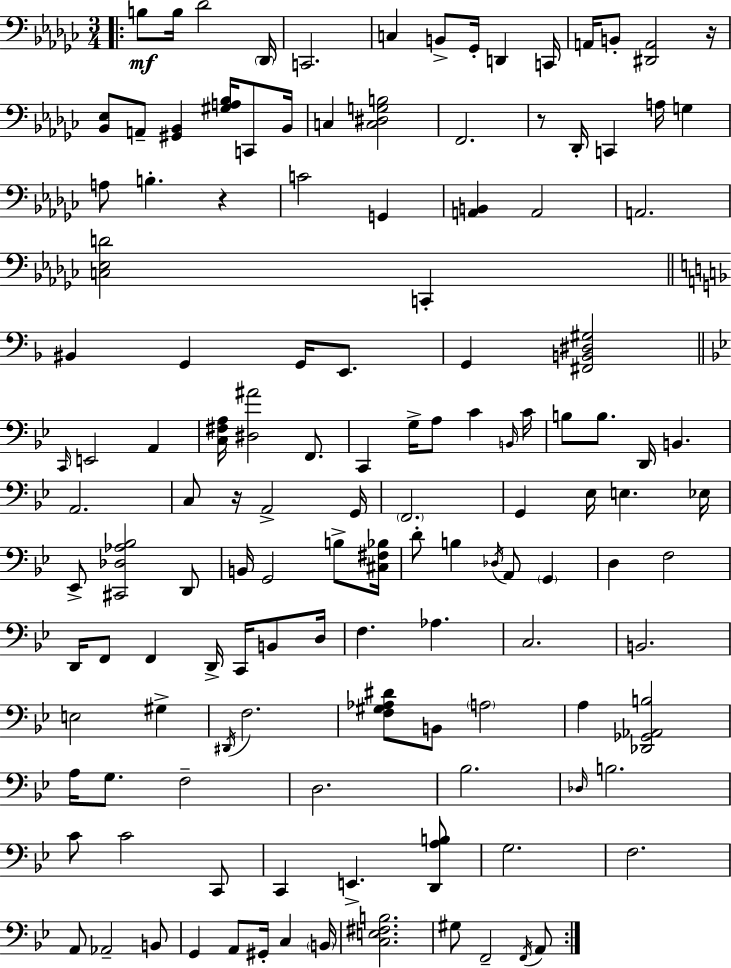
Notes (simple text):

B3/e B3/s Db4/h Db2/s C2/h. C3/q B2/e Gb2/s D2/q C2/s A2/s B2/e [D#2,A2]/h R/s [Bb2,Eb3]/e A2/e [G#2,Bb2]/q [G#3,A3,Bb3]/s C2/e Bb2/s C3/q [C3,D#3,G3,B3]/h F2/h. R/e Db2/s C2/q A3/s G3/q A3/e B3/q. R/q C4/h G2/q [A2,B2]/q A2/h A2/h. [C3,Eb3,D4]/h C2/q B#2/q G2/q G2/s E2/e. G2/q [F#2,B2,D#3,G#3]/h {C2/s} E2/h A2/q [C3,F#3,A3]/s [D#3,A#4]/h F2/e. C2/q G3/s A3/e C4/q {B2/s} C4/s B3/e B3/e. D2/s B2/q. A2/h. C3/e R/s A2/h G2/s F2/h. G2/q Eb3/s E3/q. Eb3/s Eb2/e [C#2,Db3,Ab3,Bb3]/h D2/e B2/s G2/h B3/e [C#3,F#3,Bb3]/s D4/e B3/q {Db3/s} A2/e G2/q D3/q F3/h D2/s F2/e F2/q D2/s C2/s B2/e D3/s F3/q. Ab3/q. C3/h. B2/h. E3/h G#3/q {D#2/s} F3/h. [F3,G#3,Ab3,D#4]/e B2/e A3/h A3/q [Db2,Gb2,Ab2,B3]/h A3/s G3/e. F3/h D3/h. Bb3/h. {Db3/s} B3/h. C4/e C4/h C2/e C2/q E2/q. [D2,A3,B3]/e G3/h. F3/h. A2/e Ab2/h B2/e G2/q A2/e G#2/s C3/q B2/s [C3,E3,F#3,B3]/h. G#3/e F2/h {F2/s} A2/e